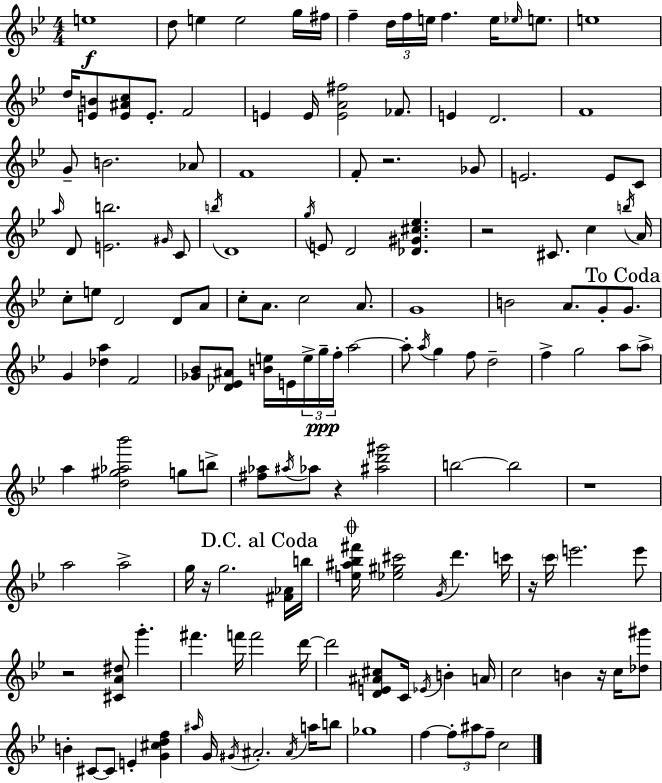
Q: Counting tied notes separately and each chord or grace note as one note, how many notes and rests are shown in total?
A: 151